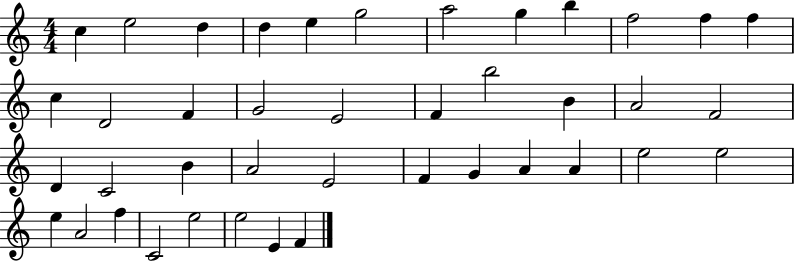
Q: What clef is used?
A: treble